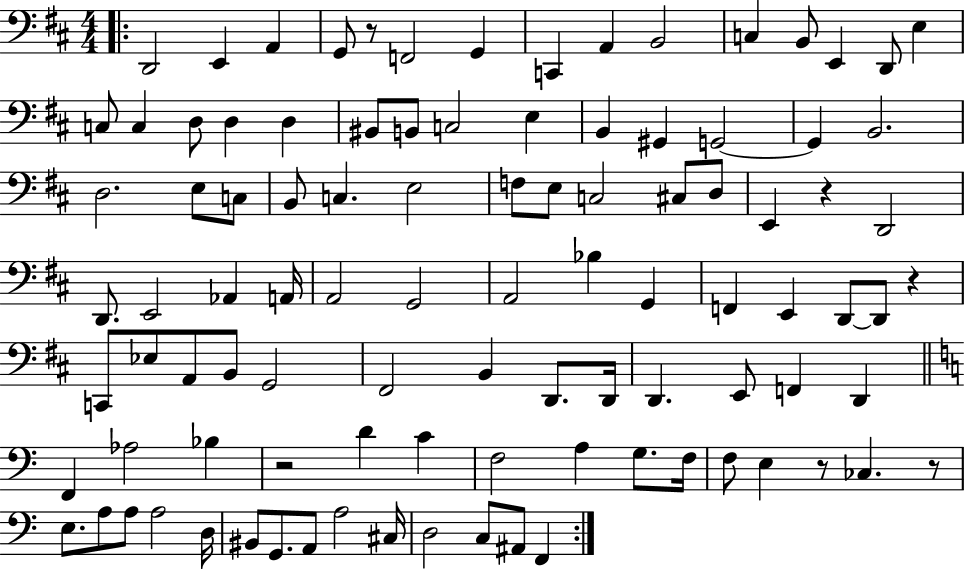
D2/h E2/q A2/q G2/e R/e F2/h G2/q C2/q A2/q B2/h C3/q B2/e E2/q D2/e E3/q C3/e C3/q D3/e D3/q D3/q B#2/e B2/e C3/h E3/q B2/q G#2/q G2/h G2/q B2/h. D3/h. E3/e C3/e B2/e C3/q. E3/h F3/e E3/e C3/h C#3/e D3/e E2/q R/q D2/h D2/e. E2/h Ab2/q A2/s A2/h G2/h A2/h Bb3/q G2/q F2/q E2/q D2/e D2/e R/q C2/e Eb3/e A2/e B2/e G2/h F#2/h B2/q D2/e. D2/s D2/q. E2/e F2/q D2/q F2/q Ab3/h Bb3/q R/h D4/q C4/q F3/h A3/q G3/e. F3/s F3/e E3/q R/e Cb3/q. R/e E3/e. A3/e A3/e A3/h D3/s B#2/e G2/e. A2/e A3/h C#3/s D3/h C3/e A#2/e F2/q